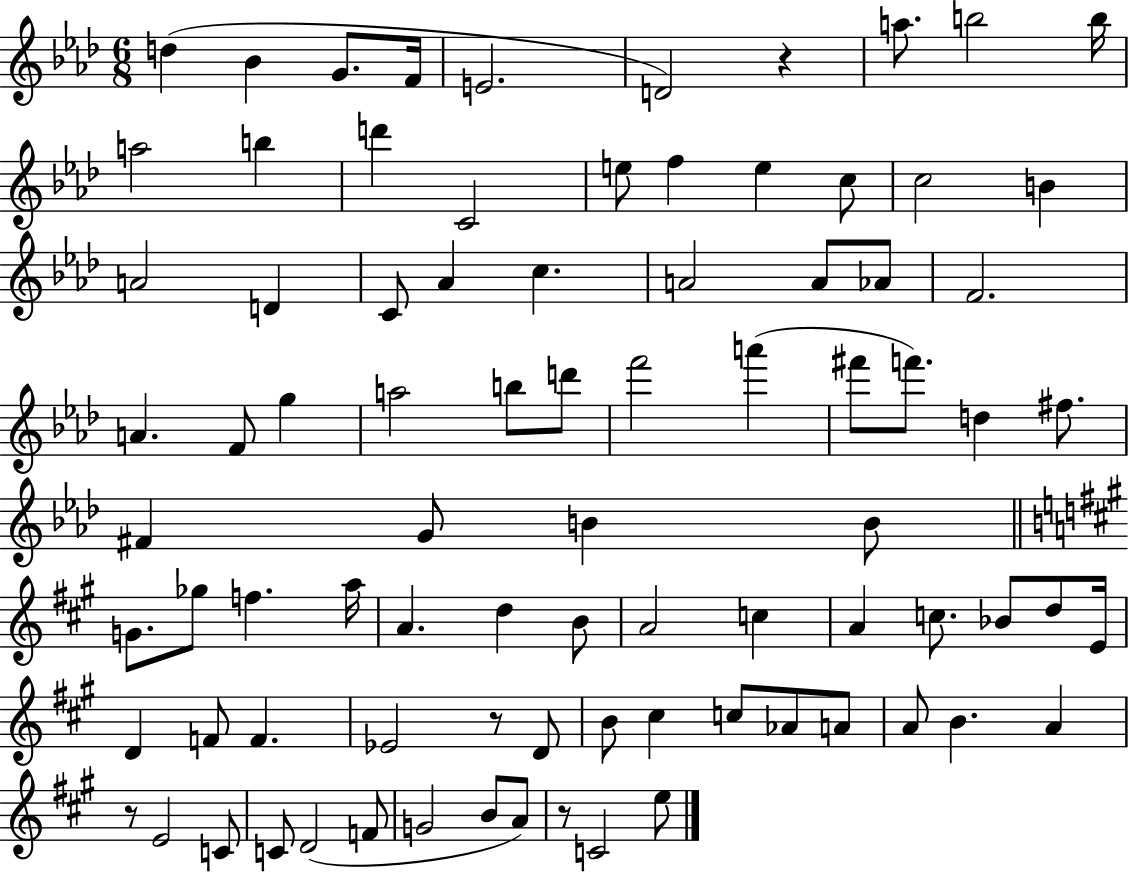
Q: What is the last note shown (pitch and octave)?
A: E5